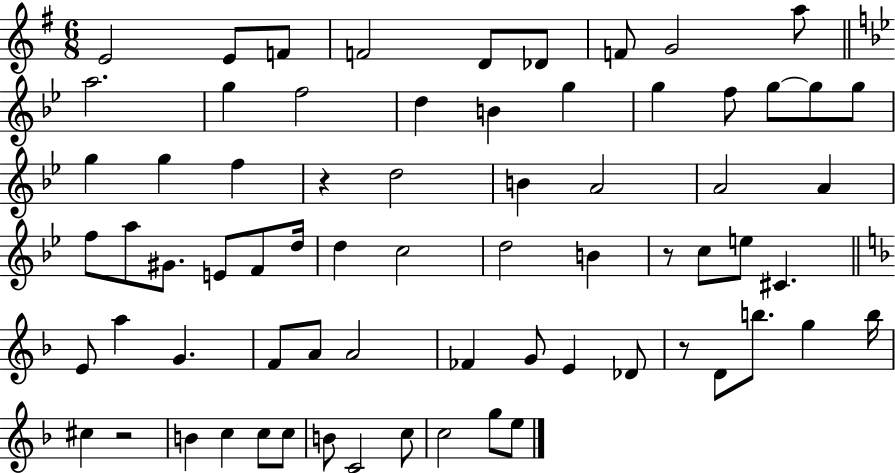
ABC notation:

X:1
T:
M:6/8
L:1/8
K:G
E4 E =F | =F4 D _D | =F G4 a ||
K:Gm
a6 | g2 f4 | d2 =B2 g2 | g2 f g- g g |
g2 g2 f2 | z2 d4 | =B2 A4 | A4 A2 |
f a ^G3/2 =E F d/2 | d2 c4 | d4 =B2 | z c =e ^C3 ||
K:F
E a2 G3 | F A A4 | _F2 G E2 _D | z D =b3/2 g2 =b/2 |
^c2 z4 | =B2 c2 c c | =B C4 c | c4 g e |]